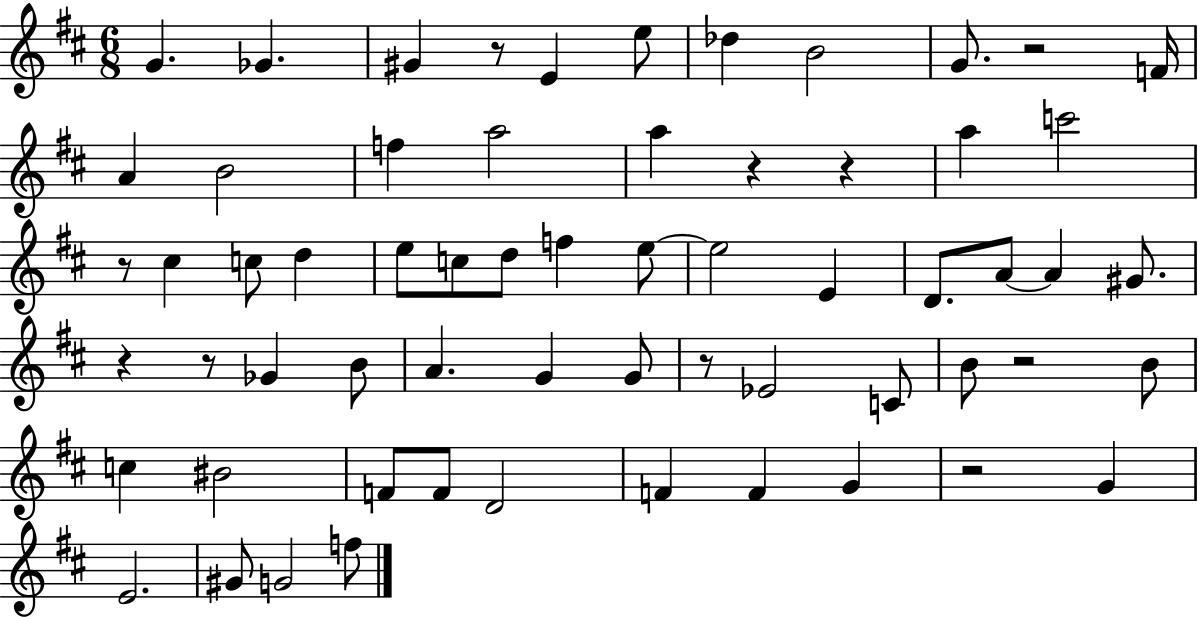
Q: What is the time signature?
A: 6/8